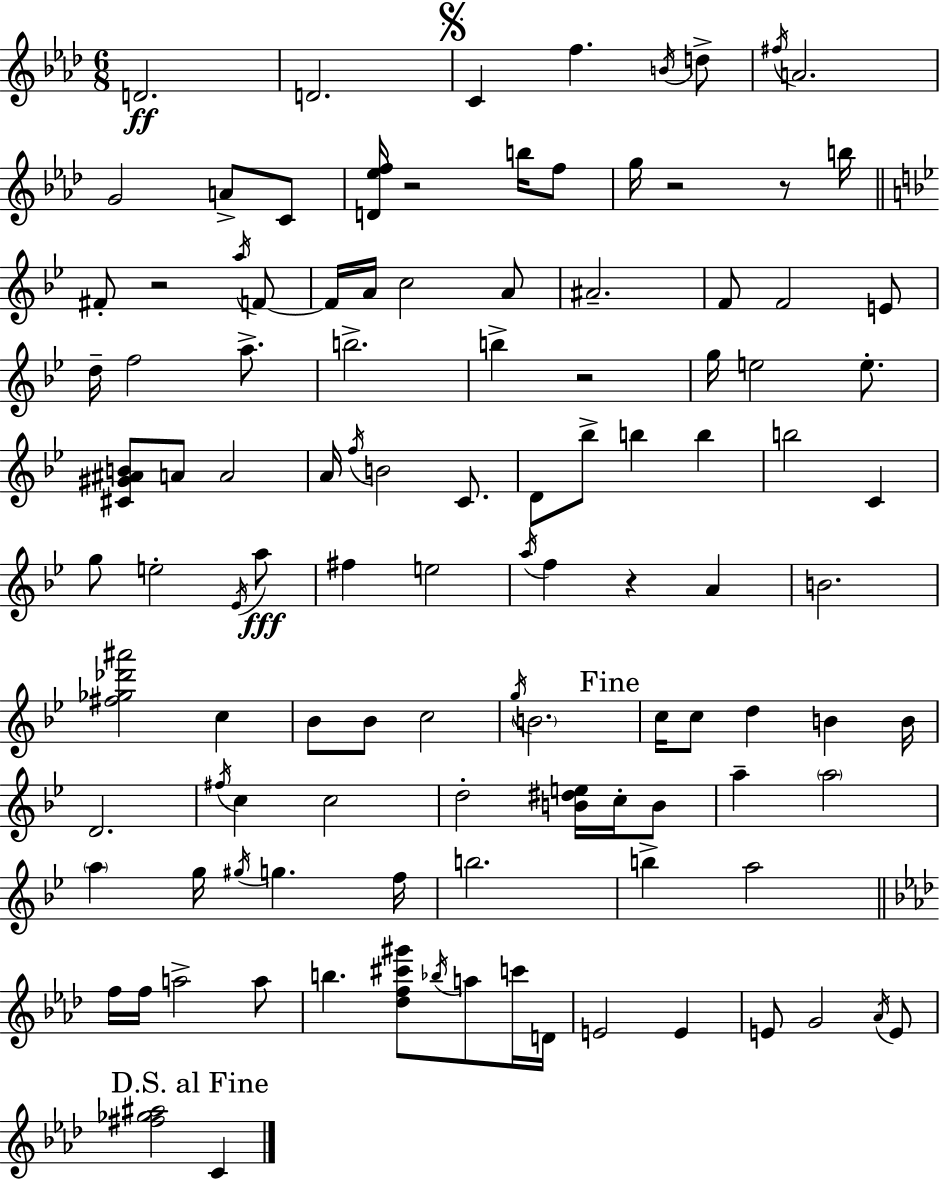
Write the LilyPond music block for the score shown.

{
  \clef treble
  \numericTimeSignature
  \time 6/8
  \key aes \major
  d'2.\ff | d'2. | \mark \markup { \musicglyph "scripts.segno" } c'4 f''4. \acciaccatura { b'16 } d''8-> | \acciaccatura { fis''16 } a'2. | \break g'2 a'8-> c'8 | <d' ees'' f''>16 r2 b''16 f''8 | g''16 r2 r8 b''16 | \bar "||" \break \key g \minor fis'8-. r2 \acciaccatura { a''16 } f'8~ | f'16 a'16 c''2 a'8 | ais'2.-- | f'8 f'2 e'8 | \break d''16-- f''2 a''8.-> | b''2.-> | b''4-> r2 | g''16 e''2 e''8.-. | \break <cis' gis' ais' b'>8 a'8 a'2 | a'16 \acciaccatura { f''16 } b'2 c'8. | d'8 bes''8-> b''4 b''4 | b''2 c'4 | \break g''8 e''2-. \acciaccatura { ees'16 } a''8\fff | fis''4 e''2 | \acciaccatura { a''16 } f''4 r4 a'4 | b'2. | \break <fis'' ges'' des''' ais'''>2 c''4 | bes'8 bes'8 c''2 | \acciaccatura { g''16 } \parenthesize b'2. | \once \override Score.RehearsalMark.break-visibility = #begin-of-line-invisible \once \override Score.RehearsalMark.self-alignment-X = #RIGHT \mark "Fine" c''16 c''8 d''4 b'4 b'16 | \break d'2. | \acciaccatura { fis''16 } c''4 c''2 | d''2-. <b' dis'' e''>16 c''16-. b'8 | a''4-- \parenthesize a''2 | \break \parenthesize a''4 g''16 \acciaccatura { gis''16 } g''4. f''16 | b''2. | b''4-> a''2 | \bar "||" \break \key aes \major f''16 f''16 a''2-> a''8 | b''4. <des'' f'' cis''' gis'''>8 \acciaccatura { bes''16 } a''8 c'''16 d'16 | e'2 e'4 | e'8 g'2 \acciaccatura { aes'16 } e'8 | \break <fis'' ges'' ais''>2 c'4 | \once \override Score.RehearsalMark.break-visibility = #begin-of-line-invisible \once \override Score.RehearsalMark.self-alignment-X = #RIGHT \mark "D.S. al Fine" \bar "|."
}